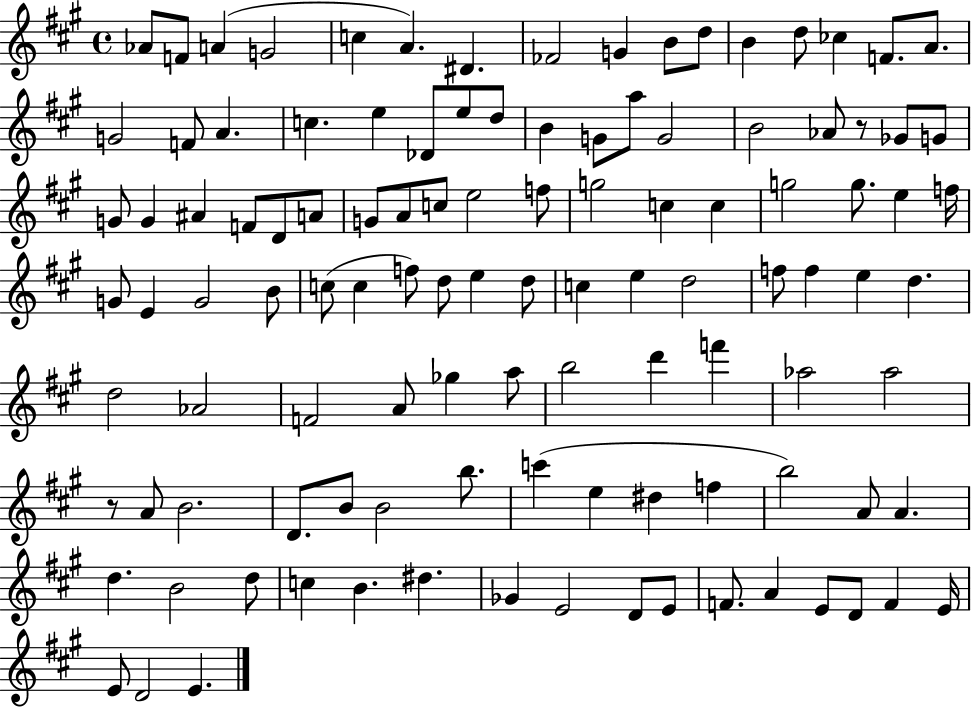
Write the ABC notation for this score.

X:1
T:
M:C
L:1/8
K:A
_A =F (=A2 =G4 | =c2 A3) ^D3 | _F4 =G2 B d | B2 d _c2 =F3/2 A3/2 |
=G4 =F A3 | =c3 e2 _D e =d | B2 =G a =G4 | B4 _A z _G =G |
=G =G2 ^A2 =F D =A | =G A =c e4 =f | =g4 =c2 =c2 | =g4 =g3/2 e2 =f/2 |
=G E2 =G4 B | (=c =c2 =f) d e2 d | =c2 e2 d4 | =f =f2 e2 d3 |
d4 _A4 | =F4 A _g2 a | b4 d'2 =f'2 | _a4 _a4 |
z A B6 | D3/2 B B4 b3/2 | (=c'2 e2 ^d2 =f2 | b4) A A3 |
d3 B4 d | =c2 B3 ^d3 | _G2 E4 D E | =F3/2 A2 E D =F2 E/2 |
E D4 E3 |]